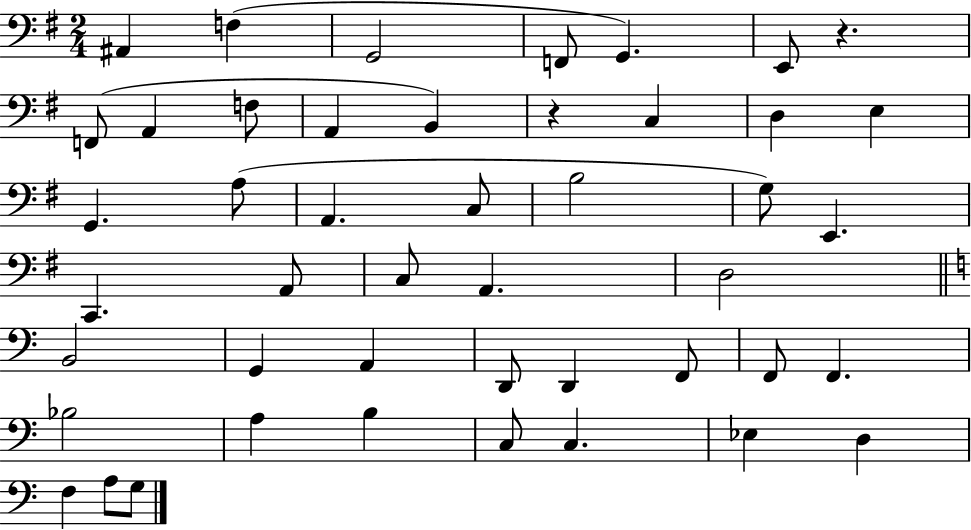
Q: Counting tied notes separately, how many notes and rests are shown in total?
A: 46